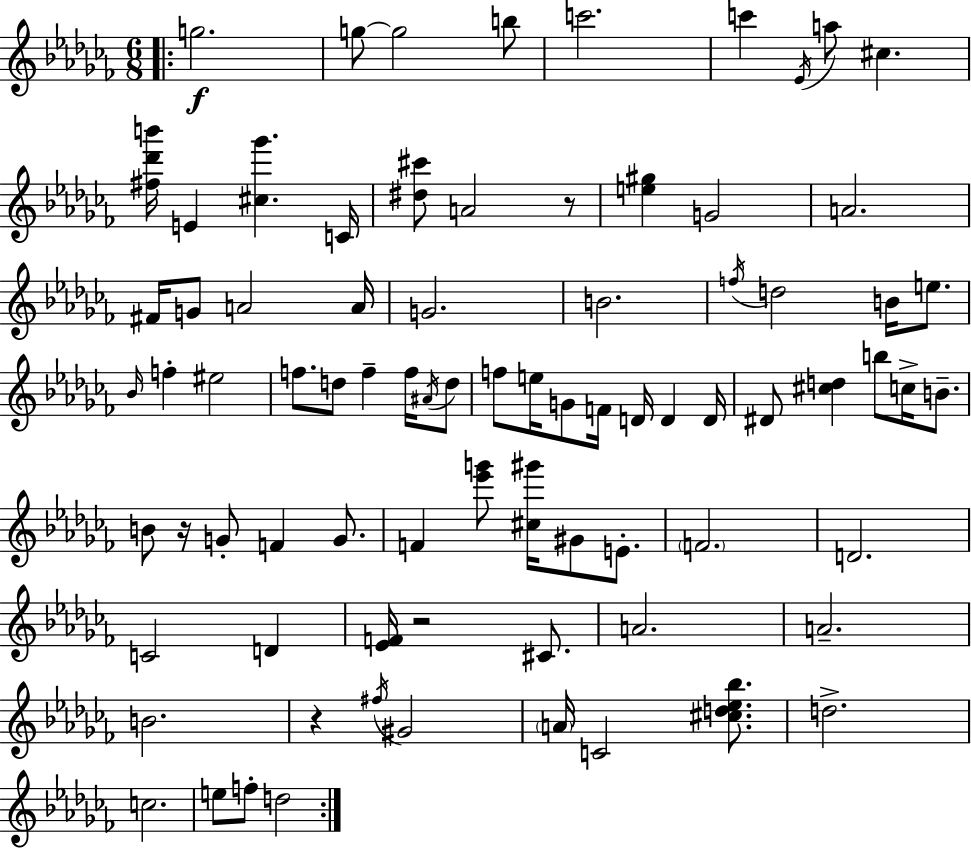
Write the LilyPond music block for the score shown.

{
  \clef treble
  \numericTimeSignature
  \time 6/8
  \key aes \minor
  \repeat volta 2 { \bar ".|:" g''2.\f | g''8~ g''2 b''8 | c'''2. | c'''4 \acciaccatura { ees'16 } a''8 cis''4. | \break <fis'' des''' b'''>16 e'4 <cis'' ges'''>4. c'16 | <dis'' cis'''>8 a'2 r8 | <e'' gis''>4 g'2 | a'2. | \break fis'16 g'8 a'2 a'16 | g'2. | b'2. | \acciaccatura { f''16 } d''2 b'16 e''8. | \break \grace { bes'16 } f''4-. eis''2 | f''8. d''8 f''4-- f''16 \acciaccatura { ais'16 } d''8 | f''8 e''16 g'8 f'16 d'16 d'4 d'16 | dis'8 <cis'' d''>4 b''8 c''16-> b'8.-- | \break b'8 r16 g'8-. f'4 g'8. | f'4 <ees''' g'''>8 <cis'' gis'''>16 gis'8 e'8.-. | \parenthesize f'2. | d'2. | \break c'2 d'4 | <ees' f'>16 r2 cis'8. | a'2. | a'2.-- | \break b'2. | r4 \acciaccatura { fis''16 } gis'2 | \parenthesize a'16 c'2 <cis'' d'' ees'' bes''>8. | d''2.-> | \break c''2. | e''8 f''8-. d''2 | }
}